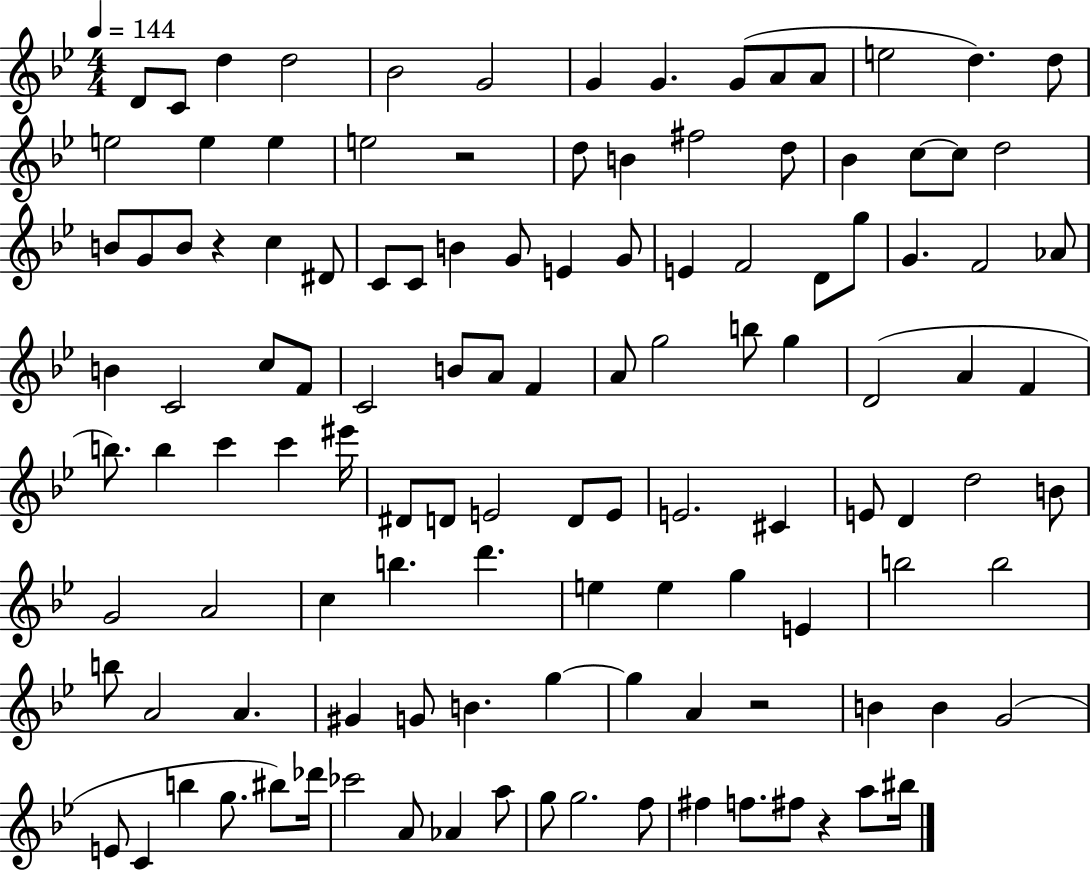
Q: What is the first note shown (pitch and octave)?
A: D4